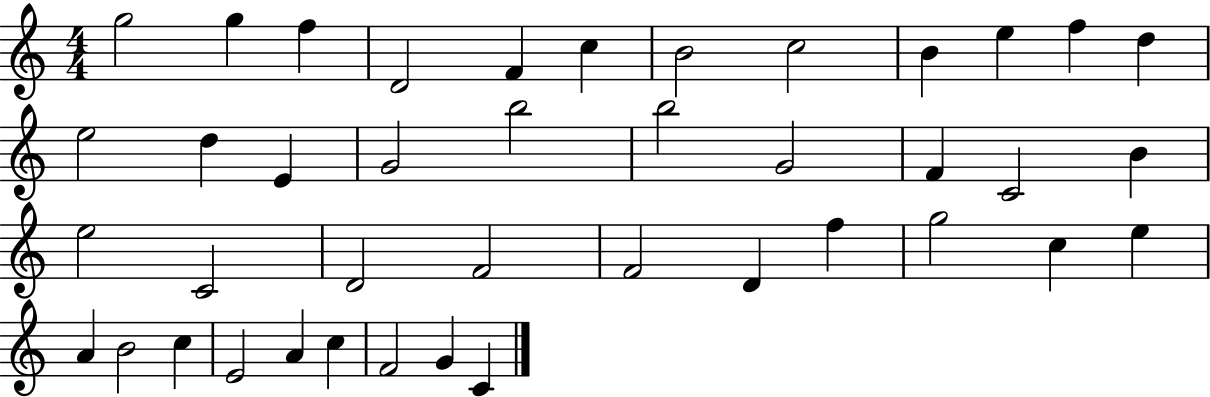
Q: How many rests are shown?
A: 0